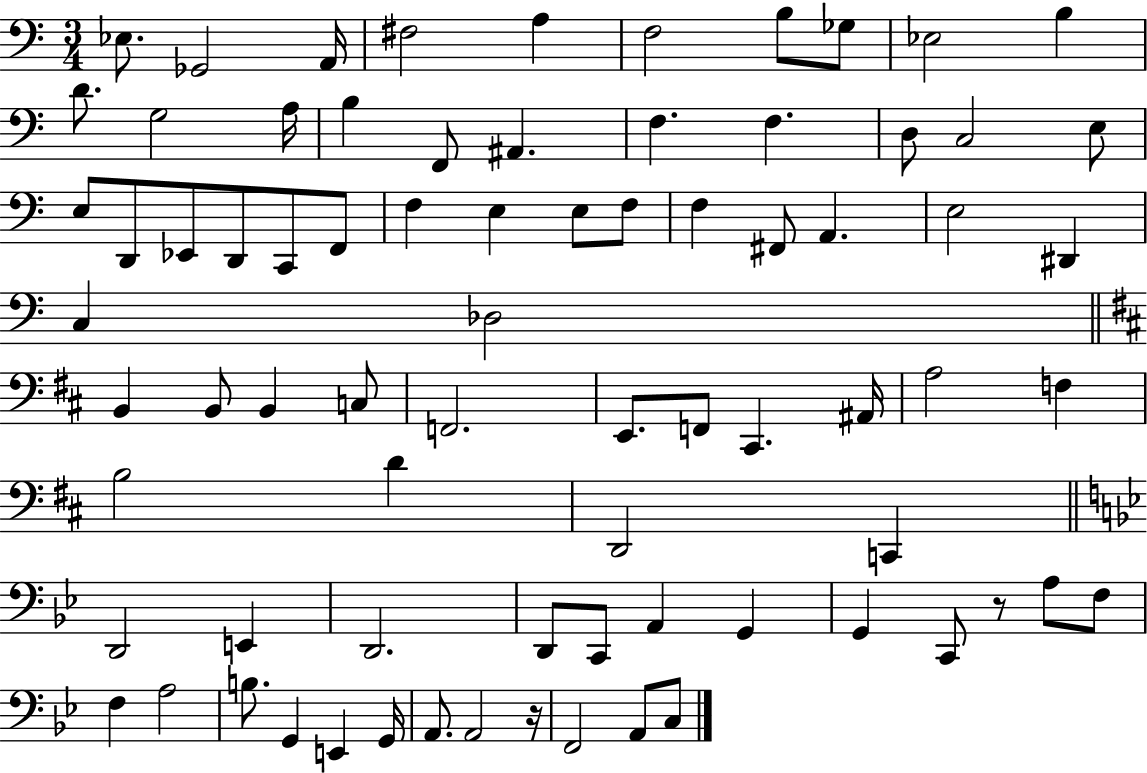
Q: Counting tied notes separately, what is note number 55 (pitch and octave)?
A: E2